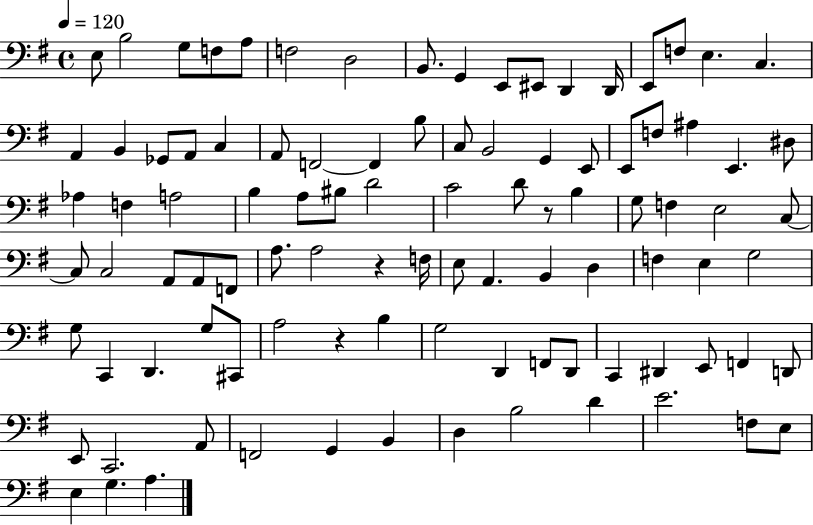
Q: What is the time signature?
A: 4/4